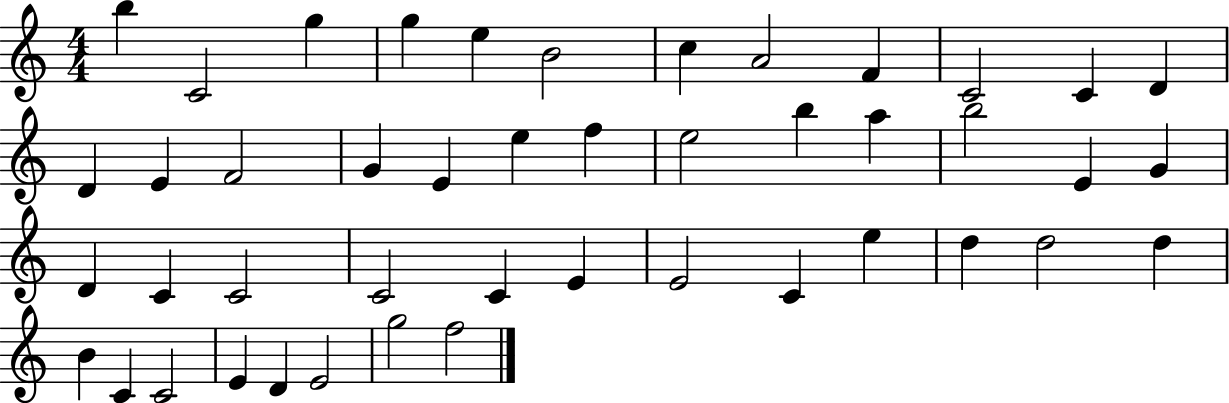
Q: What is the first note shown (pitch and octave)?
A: B5